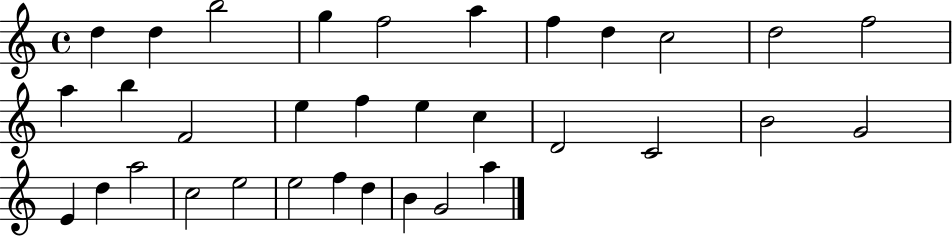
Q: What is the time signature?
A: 4/4